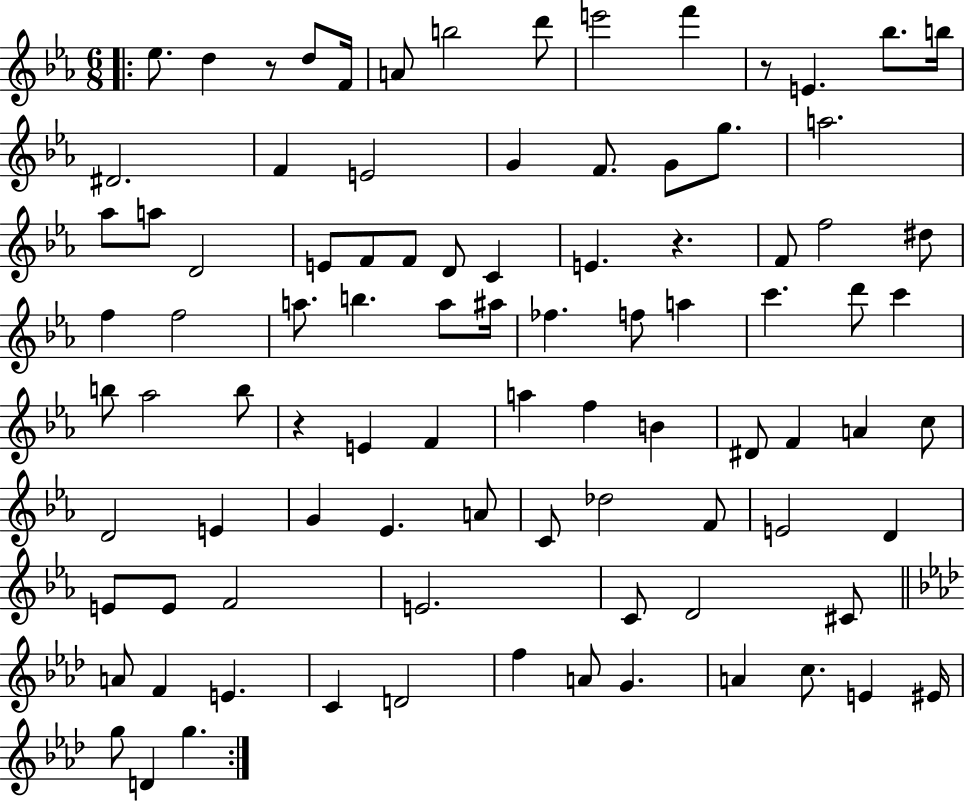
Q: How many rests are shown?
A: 4